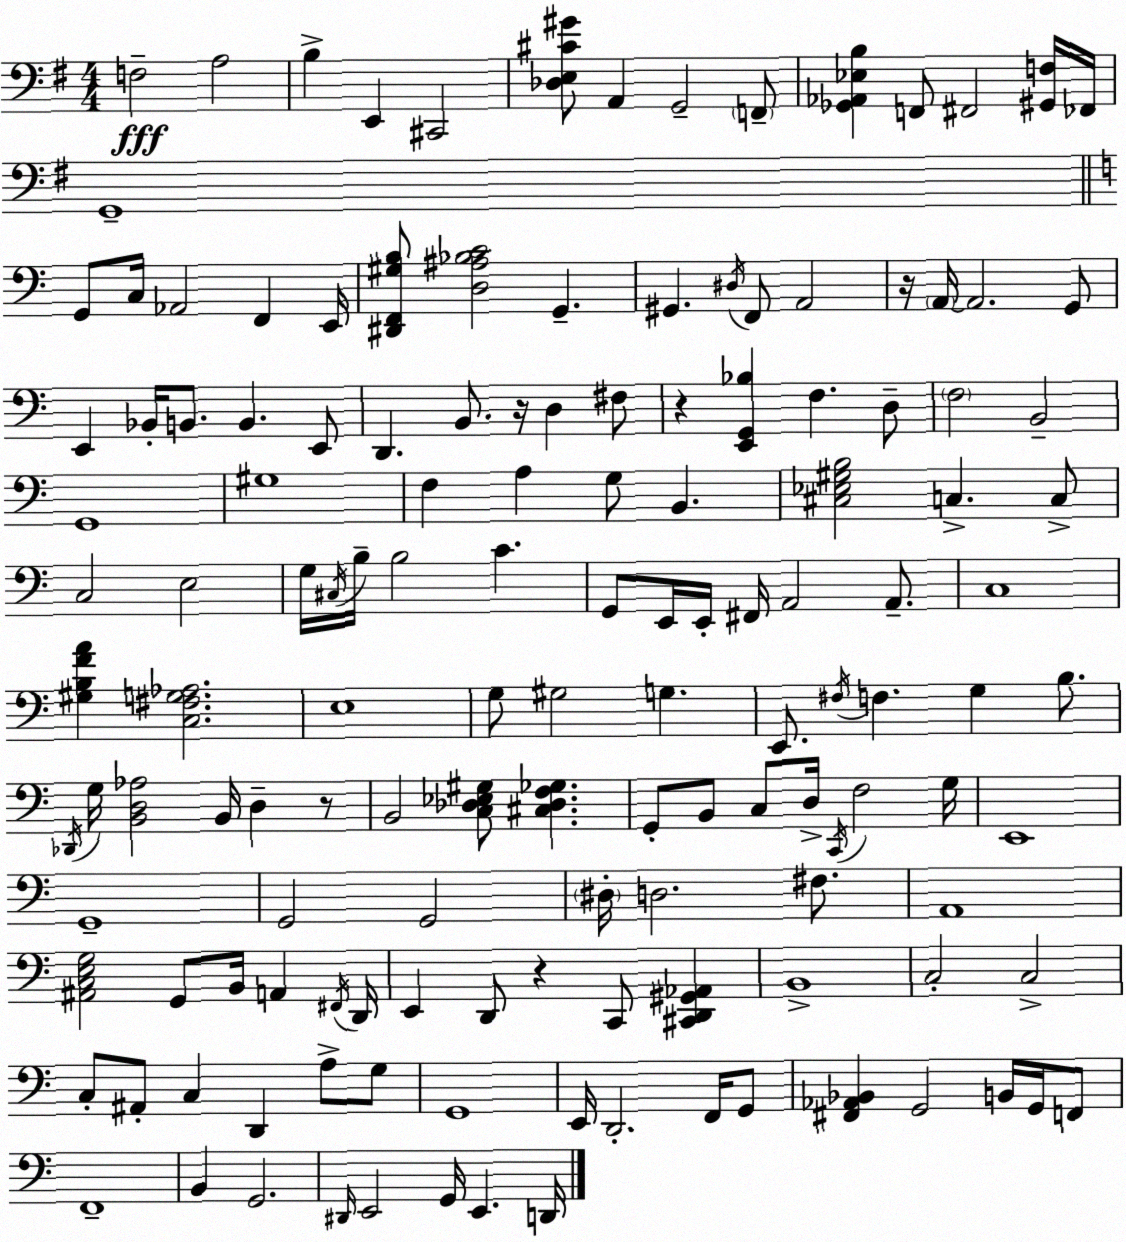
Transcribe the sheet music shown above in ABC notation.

X:1
T:
M:4/4
L:1/8
K:Em clef=bass
!fff!!tenuto!=F,4 A,4 | !accent!B,2 E,,2 ^C,,4 | [_D,E,^C^G] A,,2 !tenuto!=G,,4 !tenuto!=F,, | [_G,,_A,,_E,B,]2 =F,, ^F,,4 [^G,,=F,]/2 _F,,/2 |
!tenuto!G,,8 ||
K:Am clef=bass
G,, C,/2 _A,,4 F,,2 E,,/2 | [^D,,F,,^G,B,] [=D,^A,_B,C]4 !tenuto!=G,,3 | ^G,,3 {/^D,/2} F,, A,,4 | z/2 A,,/2- A,,6 G,, |
E,,2 ._B,,/2 =B,,3/2 =B,,3 E,, | D,,3 B,,3/2 z/2 D,2 ^F, | z2 [E,,G,,_B,]2 F,3 !tenuto!D, | F,4 !tenuto!B,,4 |
G,,8 | ^G,8 | F,2 A,2 G, B,,3 | [^C,_E,^G,B,]4 !accent!=C,3 !accent!=C, |
C,4 E,4 | G,/2 {/^C,/2} !tenuto!B,/2 B,4 =C3 | G,, E,,/2 .E,,/2 ^F,,/2 A,,4 !tenuto!A,,3/2 | C,8 |
[^G,B,FA]2 [C,^F,=G,_A,]6 | E,8 | G, ^G,4 =G,3 | E,,3/2 {/^F,/2} =F,3 G,2 B,3/2 |
{/_D,,/2} G,/2 [B,,=D,_A,]4 B,,/2 !tenuto!=D,2 z | B,,4 [C,_D,_E,^G,] [^C,_D,F,_G,]3 | .G,, B,, C, !accent!D,/2 {/C,,/2} F,4 G,/2 | E,,8 |
!tenuto!G,,8 | G,,4 G,,4 | .^D,/2 =D,6 ^F,3/2 | A,,8 |
[^A,,C,E,G,]4 G,, B,,/2 =A,,2 {/^F,,/2} D,,/2 | E,,2 D,, z2 C,, [^C,,D,,^G,,_A,,]2 | !accent!B,,8 | .C,4 !accent!C,4 |
.C, .^A,, C,2 D,,2 !accent!=A, G, | G,,8 | E,,/2 .D,,6 F,,/2 G,, | [^F,,_A,,_B,,]2 G,,4 =B,,/2 G,,/2 =F,, |
!tenuto!F,,8 | B,,2 G,,6 | {^D,,/2} E,,4 G,,/2 E,,3 =D,,/2 |]